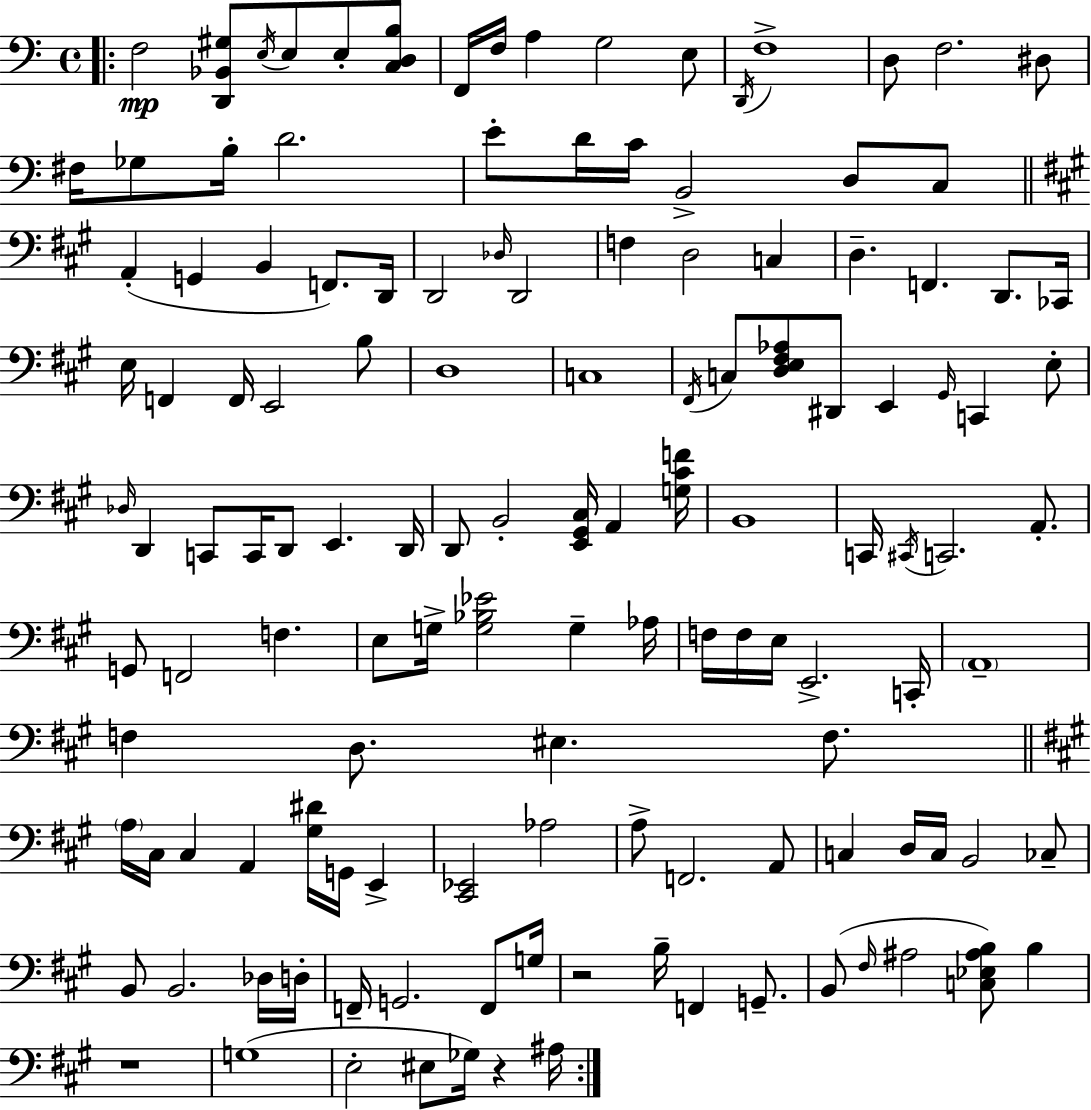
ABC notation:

X:1
T:
M:C
L:1/8
K:Am clef=bass
|: !mp!F,4 [D,,_B,,^G,] {/E,/2} E, .E, [C,D,=B,] | F,,/2 F,/2 A,2 G,4 E, | {/D,,/2} !accent!F,8 | D, F,6 ^D, |
^F,/2 _G, .B,/2 D6 | .E D/2 C/2 !accent!B,,4 D, C, ||
K:A clef=bass
(.A,,2 =G,,2 B,,2 =F,,3/2) D,,/2 | D,,4 {_D,/2} =D,,4 | =F,2 D,4 =C,2 | !tenuto!D,3 =F,,3 D,,3/2 _C,,/2 |
E,/2 =F,,2 =F,,/2 E,,4 B, | D,8 | =C,8 | {/F,,/2} =C, [D,E,F,_A,] ^D,, E,,2 {G,,/2} =C,,2 .E, |
{_D,/2} =D,,2 =C,, =C,,/2 =D,, E,,3 =D,,/2 | D,, .B,,4 [E,,G,,C,]/2 A,,2 [=G,C=F]/2 | B,,8 | =C,,/2 {/^C,,/2} =C,,6 .A,,3/2 |
=G,, =F,,4 =F,3 | E, !accent!=G,/2 [=G,_B,_E]4 !tenuto!=G,2 _A,/2 | =F,/2 =F,/2 E,/2 !accent!E,,6 .=C,,/2 | !tenuto!A,,8 |
=F,2 D,3/2 ^E,3 =F,3/2 ||
K:A clef=bass
A,/2 C,/2 C,2 A,,2 [G,^D]/2 =G,,/2 !accent!E,,2 | [C,,_E,,]4 _A,4 | !accent!A, =F,,6 A,, | =C,2 D,/2 =C,/2 B,,4 !tenuto!_C, |
B,, B,,6 _D,/2 .=D,/2 | !tenuto!=F,,/2 =G,,6 =F,, =G,/2 | z4 !tenuto!B,/2 =F,,2 !tenuto!=G,,3/2 | (B,, {F,/2} ^A,4 [=C,_E,^A,B,]) B,2 |
z8 | (=G,8 | .E,4 ^E, _G,/2) z2 ^A,/2 :|